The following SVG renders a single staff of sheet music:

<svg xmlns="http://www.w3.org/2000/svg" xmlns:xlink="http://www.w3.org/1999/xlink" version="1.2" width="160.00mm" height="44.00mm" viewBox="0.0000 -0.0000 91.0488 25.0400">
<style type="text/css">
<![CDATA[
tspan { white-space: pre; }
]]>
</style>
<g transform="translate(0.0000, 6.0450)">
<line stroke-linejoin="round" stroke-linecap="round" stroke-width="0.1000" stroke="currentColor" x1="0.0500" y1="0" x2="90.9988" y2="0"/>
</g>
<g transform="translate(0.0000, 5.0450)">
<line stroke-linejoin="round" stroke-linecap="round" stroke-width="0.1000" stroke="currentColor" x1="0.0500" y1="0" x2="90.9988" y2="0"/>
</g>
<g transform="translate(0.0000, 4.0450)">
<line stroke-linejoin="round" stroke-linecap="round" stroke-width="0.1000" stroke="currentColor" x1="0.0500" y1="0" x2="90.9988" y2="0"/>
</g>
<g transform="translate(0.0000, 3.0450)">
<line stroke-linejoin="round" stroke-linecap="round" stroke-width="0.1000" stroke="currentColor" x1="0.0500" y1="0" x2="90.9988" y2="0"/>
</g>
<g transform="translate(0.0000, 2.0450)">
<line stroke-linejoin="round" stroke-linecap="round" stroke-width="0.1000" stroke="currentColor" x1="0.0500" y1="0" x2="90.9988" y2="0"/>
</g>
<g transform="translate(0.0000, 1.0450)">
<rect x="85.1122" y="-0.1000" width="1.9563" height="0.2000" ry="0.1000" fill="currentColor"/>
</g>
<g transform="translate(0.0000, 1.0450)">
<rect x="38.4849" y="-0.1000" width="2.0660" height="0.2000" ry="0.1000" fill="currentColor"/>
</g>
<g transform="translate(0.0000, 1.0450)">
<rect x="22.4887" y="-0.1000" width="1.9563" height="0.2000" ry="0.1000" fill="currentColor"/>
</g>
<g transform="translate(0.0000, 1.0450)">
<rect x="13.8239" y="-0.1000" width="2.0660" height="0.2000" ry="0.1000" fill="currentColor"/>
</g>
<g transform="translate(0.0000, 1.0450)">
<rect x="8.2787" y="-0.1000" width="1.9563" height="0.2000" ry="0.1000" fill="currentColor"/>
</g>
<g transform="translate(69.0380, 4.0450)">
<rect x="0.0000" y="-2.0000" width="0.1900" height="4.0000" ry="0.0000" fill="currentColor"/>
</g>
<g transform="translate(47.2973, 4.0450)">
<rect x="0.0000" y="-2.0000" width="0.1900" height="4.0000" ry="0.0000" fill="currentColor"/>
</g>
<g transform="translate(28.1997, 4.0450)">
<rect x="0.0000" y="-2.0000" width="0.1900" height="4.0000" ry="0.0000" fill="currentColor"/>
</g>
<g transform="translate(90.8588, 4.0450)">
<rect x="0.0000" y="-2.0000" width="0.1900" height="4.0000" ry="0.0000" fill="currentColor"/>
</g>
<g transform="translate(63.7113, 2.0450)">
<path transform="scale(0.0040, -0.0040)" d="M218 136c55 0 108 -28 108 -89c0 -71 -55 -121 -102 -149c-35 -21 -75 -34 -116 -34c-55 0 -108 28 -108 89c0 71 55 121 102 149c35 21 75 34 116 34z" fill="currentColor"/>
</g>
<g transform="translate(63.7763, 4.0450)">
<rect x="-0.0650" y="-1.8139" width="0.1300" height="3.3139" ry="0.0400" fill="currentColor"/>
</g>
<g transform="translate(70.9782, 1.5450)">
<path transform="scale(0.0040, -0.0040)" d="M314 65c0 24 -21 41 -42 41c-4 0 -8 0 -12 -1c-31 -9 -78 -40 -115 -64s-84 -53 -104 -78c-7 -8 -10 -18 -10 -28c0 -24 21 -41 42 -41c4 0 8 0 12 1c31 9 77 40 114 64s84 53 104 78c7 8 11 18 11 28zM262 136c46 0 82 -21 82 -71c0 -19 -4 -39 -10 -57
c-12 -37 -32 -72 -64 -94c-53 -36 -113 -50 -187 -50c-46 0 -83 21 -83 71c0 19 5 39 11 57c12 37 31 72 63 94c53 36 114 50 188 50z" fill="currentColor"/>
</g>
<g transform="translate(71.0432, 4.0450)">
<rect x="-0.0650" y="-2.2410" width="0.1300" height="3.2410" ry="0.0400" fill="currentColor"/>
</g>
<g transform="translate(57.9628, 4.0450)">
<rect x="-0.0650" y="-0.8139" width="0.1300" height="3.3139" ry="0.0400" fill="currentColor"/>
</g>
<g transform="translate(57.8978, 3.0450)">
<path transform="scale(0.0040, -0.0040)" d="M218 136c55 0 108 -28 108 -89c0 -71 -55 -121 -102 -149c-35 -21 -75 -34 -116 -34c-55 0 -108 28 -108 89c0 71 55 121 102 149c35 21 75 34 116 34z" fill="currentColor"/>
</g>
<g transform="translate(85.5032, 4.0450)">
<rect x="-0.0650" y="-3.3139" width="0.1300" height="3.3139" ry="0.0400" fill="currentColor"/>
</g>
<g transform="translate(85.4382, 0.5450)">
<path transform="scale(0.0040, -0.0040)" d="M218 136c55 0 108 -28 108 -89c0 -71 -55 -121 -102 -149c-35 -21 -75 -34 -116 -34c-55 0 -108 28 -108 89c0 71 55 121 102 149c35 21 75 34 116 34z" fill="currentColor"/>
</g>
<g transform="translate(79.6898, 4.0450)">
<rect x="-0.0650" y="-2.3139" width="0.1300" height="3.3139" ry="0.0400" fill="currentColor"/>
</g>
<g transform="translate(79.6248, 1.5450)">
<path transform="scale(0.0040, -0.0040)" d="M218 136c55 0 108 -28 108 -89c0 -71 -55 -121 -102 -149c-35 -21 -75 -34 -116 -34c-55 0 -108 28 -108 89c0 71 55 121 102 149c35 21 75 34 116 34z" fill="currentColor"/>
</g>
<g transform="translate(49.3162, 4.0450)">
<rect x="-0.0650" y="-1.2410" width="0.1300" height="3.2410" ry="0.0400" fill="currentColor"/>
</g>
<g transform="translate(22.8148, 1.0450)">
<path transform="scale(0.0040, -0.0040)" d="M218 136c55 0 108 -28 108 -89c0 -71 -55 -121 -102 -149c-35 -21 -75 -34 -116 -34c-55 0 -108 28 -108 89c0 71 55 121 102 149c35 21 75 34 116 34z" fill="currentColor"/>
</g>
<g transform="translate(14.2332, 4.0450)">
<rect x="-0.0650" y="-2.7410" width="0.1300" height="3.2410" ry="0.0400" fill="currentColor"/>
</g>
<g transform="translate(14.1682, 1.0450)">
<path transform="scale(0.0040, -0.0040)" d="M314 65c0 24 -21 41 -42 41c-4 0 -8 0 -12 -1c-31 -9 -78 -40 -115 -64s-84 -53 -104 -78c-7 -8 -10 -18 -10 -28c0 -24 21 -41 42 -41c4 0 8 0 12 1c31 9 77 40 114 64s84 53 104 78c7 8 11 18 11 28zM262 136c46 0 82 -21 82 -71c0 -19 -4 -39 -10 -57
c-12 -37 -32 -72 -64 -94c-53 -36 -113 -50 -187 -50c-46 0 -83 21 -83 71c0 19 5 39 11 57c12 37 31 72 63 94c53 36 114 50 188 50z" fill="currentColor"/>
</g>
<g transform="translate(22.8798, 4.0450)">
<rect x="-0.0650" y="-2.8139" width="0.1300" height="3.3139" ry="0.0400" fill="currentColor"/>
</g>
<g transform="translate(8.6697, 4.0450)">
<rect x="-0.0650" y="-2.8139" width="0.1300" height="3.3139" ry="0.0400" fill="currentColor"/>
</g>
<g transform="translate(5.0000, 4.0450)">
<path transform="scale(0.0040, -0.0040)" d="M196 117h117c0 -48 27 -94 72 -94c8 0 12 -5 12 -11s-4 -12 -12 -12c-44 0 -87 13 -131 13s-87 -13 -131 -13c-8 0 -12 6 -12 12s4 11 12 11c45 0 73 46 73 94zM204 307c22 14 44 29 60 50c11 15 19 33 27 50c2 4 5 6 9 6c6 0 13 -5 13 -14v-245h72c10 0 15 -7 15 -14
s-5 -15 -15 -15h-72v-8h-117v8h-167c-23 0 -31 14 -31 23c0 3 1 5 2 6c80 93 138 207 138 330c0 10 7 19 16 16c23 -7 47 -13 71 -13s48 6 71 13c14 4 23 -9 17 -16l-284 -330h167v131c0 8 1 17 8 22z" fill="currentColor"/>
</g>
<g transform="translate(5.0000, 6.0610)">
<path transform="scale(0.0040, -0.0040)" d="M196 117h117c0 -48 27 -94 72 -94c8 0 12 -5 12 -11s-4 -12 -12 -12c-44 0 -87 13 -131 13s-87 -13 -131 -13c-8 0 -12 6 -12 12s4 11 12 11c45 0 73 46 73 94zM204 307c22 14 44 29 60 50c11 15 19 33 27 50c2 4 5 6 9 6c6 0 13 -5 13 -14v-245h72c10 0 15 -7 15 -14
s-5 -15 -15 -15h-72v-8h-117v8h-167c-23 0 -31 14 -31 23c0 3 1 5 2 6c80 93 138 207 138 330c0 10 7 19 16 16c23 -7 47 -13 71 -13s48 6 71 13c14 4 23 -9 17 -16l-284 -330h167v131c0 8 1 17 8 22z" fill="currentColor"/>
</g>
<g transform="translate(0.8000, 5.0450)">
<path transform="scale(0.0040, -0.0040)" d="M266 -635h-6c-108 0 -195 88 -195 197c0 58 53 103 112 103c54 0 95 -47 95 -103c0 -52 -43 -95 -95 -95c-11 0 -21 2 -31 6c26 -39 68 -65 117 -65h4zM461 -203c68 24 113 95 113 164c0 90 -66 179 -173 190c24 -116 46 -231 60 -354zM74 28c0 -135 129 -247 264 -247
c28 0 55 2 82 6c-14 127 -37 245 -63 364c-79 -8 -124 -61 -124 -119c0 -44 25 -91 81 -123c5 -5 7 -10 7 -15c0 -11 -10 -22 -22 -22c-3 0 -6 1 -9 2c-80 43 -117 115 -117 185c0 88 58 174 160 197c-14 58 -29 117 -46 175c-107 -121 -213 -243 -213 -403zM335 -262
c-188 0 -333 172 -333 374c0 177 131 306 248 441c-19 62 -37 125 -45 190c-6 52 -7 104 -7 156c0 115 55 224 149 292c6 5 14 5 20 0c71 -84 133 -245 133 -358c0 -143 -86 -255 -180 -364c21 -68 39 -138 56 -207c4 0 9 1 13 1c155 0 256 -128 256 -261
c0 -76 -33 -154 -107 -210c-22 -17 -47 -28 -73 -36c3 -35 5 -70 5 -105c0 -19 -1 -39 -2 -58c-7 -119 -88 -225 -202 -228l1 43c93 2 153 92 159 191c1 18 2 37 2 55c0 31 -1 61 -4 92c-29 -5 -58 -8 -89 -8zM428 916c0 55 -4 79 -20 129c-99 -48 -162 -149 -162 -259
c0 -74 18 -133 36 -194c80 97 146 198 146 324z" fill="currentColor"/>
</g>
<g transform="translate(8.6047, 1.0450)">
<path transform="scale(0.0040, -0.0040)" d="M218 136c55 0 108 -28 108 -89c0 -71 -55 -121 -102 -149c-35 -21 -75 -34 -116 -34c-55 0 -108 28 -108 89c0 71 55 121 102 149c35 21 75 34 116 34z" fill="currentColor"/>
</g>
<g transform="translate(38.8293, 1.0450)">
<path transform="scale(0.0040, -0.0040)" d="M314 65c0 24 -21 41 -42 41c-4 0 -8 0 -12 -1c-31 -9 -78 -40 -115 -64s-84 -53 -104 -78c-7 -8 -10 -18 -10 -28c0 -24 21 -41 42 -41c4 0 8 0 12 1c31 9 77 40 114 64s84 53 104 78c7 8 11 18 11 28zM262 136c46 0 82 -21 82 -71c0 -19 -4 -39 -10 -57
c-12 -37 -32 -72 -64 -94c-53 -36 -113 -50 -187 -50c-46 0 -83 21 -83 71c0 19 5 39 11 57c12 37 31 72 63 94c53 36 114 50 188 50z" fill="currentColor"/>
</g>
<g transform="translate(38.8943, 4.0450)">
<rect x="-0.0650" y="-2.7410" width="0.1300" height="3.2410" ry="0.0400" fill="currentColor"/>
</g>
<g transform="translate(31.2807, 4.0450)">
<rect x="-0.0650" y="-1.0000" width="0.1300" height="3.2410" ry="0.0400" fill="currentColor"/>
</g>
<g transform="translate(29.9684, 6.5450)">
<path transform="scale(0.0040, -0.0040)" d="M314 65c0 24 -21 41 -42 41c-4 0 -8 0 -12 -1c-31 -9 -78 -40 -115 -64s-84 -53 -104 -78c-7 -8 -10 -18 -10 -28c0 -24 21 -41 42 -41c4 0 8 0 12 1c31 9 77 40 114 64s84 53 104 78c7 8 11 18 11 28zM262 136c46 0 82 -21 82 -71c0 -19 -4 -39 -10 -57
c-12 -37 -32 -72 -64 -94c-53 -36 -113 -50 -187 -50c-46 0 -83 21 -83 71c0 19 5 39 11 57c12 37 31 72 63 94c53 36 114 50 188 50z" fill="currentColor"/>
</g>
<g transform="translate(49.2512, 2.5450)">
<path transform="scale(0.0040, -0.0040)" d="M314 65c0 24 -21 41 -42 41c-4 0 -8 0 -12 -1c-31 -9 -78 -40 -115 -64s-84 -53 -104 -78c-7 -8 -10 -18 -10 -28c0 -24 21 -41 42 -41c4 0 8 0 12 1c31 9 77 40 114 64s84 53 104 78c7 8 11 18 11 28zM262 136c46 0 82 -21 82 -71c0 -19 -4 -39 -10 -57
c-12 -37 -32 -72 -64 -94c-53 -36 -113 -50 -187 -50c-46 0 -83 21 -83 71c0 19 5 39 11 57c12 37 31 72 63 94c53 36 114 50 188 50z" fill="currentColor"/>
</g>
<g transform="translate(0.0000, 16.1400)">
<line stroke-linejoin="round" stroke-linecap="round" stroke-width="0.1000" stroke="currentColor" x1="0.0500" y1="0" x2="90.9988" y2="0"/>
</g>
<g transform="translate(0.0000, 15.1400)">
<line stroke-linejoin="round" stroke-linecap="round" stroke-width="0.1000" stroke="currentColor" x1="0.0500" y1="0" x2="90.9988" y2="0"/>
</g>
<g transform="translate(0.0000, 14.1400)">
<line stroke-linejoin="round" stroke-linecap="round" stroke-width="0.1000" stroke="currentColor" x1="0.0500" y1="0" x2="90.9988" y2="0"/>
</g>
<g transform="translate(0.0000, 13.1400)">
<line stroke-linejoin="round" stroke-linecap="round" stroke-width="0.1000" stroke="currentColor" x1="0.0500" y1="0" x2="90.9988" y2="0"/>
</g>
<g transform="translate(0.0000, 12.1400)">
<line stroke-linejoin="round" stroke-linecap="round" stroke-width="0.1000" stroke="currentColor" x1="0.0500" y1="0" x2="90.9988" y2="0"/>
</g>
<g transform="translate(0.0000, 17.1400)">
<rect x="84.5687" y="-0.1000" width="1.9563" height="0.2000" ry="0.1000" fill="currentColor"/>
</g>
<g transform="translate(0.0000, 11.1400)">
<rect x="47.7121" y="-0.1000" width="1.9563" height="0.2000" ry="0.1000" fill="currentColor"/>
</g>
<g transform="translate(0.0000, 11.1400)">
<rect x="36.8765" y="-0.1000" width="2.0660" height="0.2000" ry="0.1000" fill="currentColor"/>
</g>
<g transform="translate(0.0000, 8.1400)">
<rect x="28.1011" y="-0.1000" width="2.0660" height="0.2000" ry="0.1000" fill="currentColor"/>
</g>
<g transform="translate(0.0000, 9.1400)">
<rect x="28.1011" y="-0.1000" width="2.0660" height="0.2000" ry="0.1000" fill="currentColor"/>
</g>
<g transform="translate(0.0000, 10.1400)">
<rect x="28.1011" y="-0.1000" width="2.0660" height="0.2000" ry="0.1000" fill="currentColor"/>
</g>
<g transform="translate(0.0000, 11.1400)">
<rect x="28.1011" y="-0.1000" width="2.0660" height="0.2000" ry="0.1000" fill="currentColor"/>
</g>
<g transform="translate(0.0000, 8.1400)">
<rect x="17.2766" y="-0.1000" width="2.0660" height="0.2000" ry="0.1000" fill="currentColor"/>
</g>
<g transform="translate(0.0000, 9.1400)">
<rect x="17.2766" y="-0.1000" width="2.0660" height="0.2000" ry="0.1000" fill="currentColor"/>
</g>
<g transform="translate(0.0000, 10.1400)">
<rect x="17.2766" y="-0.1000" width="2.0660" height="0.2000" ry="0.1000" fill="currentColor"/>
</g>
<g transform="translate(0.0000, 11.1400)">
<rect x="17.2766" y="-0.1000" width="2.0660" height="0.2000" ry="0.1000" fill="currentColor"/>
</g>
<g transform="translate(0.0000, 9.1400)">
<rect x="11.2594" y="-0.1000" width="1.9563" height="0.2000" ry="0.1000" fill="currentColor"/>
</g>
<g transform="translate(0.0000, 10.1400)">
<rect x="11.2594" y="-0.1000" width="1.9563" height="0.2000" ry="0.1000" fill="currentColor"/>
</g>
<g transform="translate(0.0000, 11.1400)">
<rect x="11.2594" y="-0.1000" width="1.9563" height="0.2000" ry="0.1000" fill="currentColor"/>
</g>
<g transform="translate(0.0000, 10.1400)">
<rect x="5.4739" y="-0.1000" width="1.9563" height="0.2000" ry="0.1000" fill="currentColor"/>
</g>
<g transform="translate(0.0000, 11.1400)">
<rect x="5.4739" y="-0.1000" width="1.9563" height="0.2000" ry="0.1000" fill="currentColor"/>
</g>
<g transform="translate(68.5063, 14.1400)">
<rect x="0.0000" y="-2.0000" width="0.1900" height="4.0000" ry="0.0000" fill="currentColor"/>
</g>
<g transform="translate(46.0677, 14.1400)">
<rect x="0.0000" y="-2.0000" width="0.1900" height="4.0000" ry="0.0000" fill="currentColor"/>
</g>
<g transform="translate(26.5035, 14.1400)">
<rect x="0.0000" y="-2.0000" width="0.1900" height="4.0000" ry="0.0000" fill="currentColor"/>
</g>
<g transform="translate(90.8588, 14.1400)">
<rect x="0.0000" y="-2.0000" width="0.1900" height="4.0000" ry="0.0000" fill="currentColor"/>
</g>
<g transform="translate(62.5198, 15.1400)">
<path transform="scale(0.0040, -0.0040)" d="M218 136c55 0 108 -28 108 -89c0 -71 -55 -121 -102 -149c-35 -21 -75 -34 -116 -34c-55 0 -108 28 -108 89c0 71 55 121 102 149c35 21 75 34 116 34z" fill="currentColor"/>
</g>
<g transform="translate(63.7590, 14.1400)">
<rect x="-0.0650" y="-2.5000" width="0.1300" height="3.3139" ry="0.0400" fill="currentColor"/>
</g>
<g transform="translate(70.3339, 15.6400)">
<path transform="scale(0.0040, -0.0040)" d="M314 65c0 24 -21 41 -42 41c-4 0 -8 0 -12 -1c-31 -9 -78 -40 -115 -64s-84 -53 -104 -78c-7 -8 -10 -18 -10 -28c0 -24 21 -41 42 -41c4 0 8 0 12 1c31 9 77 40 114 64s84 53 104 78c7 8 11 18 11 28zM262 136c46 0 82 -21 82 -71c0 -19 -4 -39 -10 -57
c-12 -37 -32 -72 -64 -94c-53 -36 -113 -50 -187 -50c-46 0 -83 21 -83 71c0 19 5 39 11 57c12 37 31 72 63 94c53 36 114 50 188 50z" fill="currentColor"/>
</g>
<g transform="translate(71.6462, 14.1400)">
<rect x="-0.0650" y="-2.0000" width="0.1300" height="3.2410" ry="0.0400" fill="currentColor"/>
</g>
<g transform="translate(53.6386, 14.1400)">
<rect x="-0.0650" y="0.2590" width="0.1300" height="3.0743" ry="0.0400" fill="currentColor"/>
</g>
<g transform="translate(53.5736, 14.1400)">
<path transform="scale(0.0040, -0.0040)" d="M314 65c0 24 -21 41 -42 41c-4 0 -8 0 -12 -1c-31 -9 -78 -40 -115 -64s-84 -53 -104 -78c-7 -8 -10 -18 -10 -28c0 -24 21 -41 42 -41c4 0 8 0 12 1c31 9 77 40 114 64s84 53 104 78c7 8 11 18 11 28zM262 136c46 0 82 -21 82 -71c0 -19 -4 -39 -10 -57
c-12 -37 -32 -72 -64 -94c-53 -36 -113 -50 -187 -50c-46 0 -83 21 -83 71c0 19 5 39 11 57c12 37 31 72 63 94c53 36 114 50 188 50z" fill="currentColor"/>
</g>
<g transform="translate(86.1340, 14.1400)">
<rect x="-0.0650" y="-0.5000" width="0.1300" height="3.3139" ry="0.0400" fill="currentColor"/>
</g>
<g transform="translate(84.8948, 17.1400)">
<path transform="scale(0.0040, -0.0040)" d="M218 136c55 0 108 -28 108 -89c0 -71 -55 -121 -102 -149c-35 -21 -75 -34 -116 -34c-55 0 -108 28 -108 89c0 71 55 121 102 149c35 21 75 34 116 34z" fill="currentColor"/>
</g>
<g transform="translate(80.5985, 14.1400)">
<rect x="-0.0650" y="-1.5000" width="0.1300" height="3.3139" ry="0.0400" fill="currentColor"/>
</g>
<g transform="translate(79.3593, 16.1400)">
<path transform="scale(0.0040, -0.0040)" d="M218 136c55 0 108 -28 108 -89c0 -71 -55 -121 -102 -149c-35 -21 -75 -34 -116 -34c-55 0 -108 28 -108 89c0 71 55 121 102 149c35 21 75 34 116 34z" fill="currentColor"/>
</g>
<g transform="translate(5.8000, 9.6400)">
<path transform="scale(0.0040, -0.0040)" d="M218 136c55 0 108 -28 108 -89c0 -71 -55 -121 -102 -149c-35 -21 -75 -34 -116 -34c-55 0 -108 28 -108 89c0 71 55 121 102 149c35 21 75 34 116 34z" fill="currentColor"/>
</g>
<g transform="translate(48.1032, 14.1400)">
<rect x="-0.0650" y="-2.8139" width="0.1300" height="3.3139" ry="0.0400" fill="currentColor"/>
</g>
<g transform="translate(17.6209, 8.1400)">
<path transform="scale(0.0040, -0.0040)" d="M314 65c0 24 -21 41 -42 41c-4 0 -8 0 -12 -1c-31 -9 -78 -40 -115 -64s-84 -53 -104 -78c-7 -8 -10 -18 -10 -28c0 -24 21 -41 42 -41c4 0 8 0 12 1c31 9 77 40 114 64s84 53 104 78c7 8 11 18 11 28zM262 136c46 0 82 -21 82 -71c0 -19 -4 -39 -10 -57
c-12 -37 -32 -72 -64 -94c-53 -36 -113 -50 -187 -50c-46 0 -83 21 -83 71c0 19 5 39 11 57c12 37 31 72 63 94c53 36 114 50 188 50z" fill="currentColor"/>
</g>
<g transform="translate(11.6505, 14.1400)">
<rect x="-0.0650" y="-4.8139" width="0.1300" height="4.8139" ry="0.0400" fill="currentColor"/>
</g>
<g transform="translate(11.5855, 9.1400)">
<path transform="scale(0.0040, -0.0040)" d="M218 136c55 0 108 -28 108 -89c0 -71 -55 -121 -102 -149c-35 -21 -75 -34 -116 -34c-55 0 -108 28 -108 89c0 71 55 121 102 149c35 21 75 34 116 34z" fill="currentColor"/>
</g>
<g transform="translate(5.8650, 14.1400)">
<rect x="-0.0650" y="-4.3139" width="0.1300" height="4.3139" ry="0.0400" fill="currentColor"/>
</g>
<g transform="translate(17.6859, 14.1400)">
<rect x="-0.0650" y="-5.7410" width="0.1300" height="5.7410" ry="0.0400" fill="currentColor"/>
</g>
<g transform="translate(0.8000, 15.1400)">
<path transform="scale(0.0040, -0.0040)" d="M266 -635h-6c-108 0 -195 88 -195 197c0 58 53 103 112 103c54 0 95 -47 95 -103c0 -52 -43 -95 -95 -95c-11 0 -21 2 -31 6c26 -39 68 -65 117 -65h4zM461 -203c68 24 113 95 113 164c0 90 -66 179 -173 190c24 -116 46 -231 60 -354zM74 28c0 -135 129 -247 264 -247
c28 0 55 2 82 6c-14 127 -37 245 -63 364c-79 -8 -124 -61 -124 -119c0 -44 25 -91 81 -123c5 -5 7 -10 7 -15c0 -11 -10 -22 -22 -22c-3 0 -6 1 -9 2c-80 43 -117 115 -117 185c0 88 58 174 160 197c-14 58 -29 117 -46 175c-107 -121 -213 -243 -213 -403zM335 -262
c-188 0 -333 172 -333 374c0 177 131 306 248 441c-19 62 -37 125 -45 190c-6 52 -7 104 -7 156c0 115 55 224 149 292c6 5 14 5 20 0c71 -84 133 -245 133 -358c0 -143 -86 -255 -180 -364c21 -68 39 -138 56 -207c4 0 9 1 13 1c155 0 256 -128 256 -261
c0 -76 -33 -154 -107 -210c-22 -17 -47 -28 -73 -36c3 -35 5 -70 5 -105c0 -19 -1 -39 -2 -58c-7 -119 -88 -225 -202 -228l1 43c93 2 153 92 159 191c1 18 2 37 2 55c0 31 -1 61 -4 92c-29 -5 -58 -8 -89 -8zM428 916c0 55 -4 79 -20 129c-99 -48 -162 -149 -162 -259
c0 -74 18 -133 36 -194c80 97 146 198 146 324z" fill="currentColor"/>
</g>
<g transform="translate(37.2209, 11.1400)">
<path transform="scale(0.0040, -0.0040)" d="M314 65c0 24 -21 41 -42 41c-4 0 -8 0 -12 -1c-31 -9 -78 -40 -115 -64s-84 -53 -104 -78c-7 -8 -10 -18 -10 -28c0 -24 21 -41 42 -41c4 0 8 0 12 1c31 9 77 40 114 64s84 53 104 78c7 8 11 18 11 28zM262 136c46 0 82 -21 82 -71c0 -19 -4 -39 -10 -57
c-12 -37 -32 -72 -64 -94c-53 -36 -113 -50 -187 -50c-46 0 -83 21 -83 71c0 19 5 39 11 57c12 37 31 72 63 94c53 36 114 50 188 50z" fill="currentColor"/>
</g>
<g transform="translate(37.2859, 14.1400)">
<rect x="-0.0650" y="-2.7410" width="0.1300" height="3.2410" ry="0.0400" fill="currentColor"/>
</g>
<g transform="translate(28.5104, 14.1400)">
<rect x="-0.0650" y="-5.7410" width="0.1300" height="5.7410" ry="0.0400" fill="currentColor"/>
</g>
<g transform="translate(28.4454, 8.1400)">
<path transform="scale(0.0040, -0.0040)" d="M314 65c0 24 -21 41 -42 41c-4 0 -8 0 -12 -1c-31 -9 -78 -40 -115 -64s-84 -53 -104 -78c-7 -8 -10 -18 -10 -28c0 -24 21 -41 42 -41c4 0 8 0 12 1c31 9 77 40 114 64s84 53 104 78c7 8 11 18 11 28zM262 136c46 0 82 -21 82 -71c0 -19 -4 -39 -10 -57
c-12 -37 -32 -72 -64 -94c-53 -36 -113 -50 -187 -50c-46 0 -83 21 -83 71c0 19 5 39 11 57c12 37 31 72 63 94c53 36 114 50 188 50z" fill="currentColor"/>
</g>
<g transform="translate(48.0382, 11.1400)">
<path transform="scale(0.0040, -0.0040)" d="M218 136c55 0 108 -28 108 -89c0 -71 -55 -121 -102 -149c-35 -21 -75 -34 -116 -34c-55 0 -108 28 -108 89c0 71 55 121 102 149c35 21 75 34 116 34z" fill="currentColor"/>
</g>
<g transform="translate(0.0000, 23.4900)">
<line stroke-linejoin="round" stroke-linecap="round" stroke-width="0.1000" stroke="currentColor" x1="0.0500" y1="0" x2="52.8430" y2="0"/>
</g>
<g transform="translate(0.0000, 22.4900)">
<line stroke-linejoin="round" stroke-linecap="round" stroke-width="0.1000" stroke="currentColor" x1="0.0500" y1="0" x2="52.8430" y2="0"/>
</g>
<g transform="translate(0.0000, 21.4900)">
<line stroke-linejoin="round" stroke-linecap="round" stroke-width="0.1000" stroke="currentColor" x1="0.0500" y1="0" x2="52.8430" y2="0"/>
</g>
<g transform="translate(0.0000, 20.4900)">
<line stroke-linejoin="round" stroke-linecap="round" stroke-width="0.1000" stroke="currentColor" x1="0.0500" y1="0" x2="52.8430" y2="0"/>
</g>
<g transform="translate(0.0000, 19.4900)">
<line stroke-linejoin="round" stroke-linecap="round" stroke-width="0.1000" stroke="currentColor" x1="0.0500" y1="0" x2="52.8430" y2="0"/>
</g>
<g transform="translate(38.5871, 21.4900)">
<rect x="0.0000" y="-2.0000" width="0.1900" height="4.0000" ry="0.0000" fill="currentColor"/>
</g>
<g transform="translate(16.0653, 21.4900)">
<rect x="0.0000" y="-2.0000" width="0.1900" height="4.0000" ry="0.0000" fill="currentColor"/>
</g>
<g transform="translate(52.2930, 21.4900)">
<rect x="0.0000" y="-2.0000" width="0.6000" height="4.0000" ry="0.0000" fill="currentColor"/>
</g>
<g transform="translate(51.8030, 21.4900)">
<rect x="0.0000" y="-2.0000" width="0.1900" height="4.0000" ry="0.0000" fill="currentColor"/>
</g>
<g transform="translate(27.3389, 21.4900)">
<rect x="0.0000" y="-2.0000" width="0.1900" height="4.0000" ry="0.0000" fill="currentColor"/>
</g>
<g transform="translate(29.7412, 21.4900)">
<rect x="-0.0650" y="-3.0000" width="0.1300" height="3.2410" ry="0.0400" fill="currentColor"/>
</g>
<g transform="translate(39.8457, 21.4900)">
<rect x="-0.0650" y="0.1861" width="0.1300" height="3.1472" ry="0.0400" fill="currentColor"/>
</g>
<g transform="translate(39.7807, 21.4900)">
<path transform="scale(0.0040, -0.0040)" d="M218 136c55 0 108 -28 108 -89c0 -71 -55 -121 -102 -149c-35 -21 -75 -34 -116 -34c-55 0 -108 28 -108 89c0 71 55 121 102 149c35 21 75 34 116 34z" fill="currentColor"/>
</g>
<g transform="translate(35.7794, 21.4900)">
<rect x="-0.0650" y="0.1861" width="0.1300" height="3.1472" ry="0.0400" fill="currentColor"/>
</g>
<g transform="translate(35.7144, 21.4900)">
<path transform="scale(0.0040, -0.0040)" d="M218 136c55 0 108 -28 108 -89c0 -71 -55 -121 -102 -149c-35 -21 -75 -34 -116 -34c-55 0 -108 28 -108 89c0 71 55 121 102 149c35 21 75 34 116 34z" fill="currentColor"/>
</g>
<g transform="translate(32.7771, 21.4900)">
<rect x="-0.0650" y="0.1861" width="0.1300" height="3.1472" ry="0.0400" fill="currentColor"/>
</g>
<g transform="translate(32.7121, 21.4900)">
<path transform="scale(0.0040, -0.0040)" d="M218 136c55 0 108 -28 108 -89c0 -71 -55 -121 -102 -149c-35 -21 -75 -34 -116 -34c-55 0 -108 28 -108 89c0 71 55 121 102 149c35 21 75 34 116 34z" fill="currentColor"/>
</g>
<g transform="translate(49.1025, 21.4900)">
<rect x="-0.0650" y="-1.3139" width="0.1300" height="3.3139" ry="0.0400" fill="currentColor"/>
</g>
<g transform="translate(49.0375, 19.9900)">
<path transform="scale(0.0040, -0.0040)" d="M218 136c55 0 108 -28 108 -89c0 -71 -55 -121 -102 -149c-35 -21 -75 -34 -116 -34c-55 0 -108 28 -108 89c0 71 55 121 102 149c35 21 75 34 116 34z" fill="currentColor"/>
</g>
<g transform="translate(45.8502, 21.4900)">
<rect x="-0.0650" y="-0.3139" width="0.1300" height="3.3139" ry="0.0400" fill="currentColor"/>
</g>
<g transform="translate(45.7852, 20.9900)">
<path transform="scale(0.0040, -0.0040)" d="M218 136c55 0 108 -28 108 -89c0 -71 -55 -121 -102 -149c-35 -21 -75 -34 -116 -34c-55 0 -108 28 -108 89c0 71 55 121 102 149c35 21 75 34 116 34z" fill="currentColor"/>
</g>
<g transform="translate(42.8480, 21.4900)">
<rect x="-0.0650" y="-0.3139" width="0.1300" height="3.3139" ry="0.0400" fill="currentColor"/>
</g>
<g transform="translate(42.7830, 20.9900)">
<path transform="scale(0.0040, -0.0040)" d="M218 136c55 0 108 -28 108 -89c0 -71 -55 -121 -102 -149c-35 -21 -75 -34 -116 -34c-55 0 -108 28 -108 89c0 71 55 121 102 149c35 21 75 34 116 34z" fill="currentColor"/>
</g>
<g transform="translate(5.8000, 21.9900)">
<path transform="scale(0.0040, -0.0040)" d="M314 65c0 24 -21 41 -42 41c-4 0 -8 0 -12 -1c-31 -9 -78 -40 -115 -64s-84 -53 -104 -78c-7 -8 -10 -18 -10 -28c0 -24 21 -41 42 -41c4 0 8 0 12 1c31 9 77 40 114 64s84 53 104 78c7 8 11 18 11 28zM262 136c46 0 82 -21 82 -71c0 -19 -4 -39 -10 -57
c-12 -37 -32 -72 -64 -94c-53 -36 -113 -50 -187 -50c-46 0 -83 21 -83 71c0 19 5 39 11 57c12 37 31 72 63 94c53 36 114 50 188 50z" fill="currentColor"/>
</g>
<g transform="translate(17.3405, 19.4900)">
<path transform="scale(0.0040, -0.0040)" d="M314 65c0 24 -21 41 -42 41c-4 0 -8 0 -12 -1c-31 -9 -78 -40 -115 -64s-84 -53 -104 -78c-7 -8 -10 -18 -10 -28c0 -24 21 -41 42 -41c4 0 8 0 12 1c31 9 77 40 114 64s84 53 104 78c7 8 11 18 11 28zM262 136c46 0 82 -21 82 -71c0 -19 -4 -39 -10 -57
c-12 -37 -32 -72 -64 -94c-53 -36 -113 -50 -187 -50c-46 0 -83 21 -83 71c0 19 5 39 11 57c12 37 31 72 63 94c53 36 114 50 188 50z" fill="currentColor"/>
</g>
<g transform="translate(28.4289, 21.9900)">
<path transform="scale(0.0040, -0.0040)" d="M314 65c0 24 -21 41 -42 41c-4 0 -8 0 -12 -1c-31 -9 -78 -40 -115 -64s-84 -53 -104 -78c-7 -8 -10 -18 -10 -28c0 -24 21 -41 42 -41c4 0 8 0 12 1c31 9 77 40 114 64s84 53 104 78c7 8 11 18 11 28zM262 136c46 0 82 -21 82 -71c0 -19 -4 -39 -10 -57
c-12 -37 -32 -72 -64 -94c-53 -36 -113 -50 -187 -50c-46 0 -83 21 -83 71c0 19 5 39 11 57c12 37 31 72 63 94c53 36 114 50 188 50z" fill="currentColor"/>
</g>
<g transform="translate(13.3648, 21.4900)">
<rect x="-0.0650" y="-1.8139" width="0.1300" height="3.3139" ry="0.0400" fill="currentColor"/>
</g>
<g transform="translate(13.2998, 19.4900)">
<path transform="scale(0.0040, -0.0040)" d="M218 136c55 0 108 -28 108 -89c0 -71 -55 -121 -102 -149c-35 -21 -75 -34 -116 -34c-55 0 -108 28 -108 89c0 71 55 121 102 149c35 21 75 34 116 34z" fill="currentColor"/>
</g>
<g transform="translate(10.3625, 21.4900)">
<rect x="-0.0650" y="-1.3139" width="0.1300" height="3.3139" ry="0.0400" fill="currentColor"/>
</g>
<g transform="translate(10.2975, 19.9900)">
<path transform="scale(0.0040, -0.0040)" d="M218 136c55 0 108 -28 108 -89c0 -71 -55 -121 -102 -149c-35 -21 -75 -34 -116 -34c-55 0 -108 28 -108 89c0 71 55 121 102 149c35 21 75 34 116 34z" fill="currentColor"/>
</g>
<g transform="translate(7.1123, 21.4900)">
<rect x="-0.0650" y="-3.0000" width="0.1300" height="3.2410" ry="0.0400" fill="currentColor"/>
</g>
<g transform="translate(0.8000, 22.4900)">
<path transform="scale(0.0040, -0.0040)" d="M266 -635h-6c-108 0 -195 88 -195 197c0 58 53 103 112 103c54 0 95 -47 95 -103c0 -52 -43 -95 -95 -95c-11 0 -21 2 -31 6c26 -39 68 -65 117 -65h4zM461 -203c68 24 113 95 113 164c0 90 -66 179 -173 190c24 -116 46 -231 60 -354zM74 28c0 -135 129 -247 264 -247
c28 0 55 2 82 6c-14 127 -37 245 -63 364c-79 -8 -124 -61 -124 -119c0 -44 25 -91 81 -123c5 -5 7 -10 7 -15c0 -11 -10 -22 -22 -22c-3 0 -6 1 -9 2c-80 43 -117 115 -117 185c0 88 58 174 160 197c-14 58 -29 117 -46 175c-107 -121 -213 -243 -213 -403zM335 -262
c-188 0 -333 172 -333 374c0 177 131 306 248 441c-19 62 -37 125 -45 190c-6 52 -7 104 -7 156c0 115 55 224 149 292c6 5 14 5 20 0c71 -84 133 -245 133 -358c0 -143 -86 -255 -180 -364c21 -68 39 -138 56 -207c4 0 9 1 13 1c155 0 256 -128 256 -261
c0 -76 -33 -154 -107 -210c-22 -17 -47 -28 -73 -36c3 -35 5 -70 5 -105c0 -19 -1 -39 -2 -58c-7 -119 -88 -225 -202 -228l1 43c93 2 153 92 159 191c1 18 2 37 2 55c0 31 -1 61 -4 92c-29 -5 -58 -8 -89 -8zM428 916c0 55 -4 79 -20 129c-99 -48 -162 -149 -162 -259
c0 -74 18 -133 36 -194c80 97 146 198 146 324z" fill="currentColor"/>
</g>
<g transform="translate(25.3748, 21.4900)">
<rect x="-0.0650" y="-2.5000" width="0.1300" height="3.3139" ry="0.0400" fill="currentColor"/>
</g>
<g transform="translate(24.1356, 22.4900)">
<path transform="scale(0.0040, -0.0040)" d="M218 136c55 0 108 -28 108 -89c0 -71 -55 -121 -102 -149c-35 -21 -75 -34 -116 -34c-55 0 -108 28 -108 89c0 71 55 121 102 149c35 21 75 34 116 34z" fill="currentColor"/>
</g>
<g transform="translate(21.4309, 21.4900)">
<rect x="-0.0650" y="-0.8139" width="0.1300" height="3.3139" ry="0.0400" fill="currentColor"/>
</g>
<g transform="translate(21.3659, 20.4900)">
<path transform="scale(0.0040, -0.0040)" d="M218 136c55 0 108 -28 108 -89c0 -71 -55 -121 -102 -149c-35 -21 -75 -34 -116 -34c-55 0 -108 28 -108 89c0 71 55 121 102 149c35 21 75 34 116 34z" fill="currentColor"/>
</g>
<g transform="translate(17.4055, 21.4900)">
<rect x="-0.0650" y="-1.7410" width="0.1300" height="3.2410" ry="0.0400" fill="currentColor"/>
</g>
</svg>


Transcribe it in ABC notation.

X:1
T:
M:4/4
L:1/8
K:C
a2 a4 a2 | D4 a4 | e4 d2 f2 | g4 g2 b2 |
d'2 e'2 g'4 | g'4 a4 | a2 B4 G2 | F4 E2 C2 |
A4 e2 f2 | f4 d2 G2 | A4 B2 B2 | B2 c2 c2 e2 |]